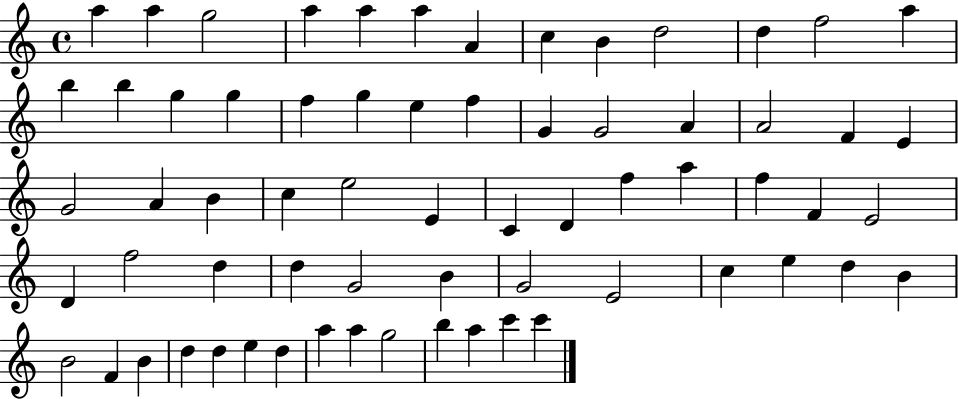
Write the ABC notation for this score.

X:1
T:
M:C
L:1/8
K:C
a2 a2 g4 | a2 a2 a2 A2 | c2 B2 d4 | d2 f4 a2 |
b2 b2 g2 g2 | f2 g2 e2 f2 | G2 G4 A2 | A4 F2 E2 |
G4 A2 B2 | c2 e4 E2 | C2 D2 f2 a2 | f2 F2 E4 |
D2 f4 d2 | d2 G4 B2 | G4 E4 | c2 e2 d2 B2 |
B4 F2 B2 | d2 d2 e2 d2 | a2 a2 g4 | b2 a2 c'2 c'2 |]